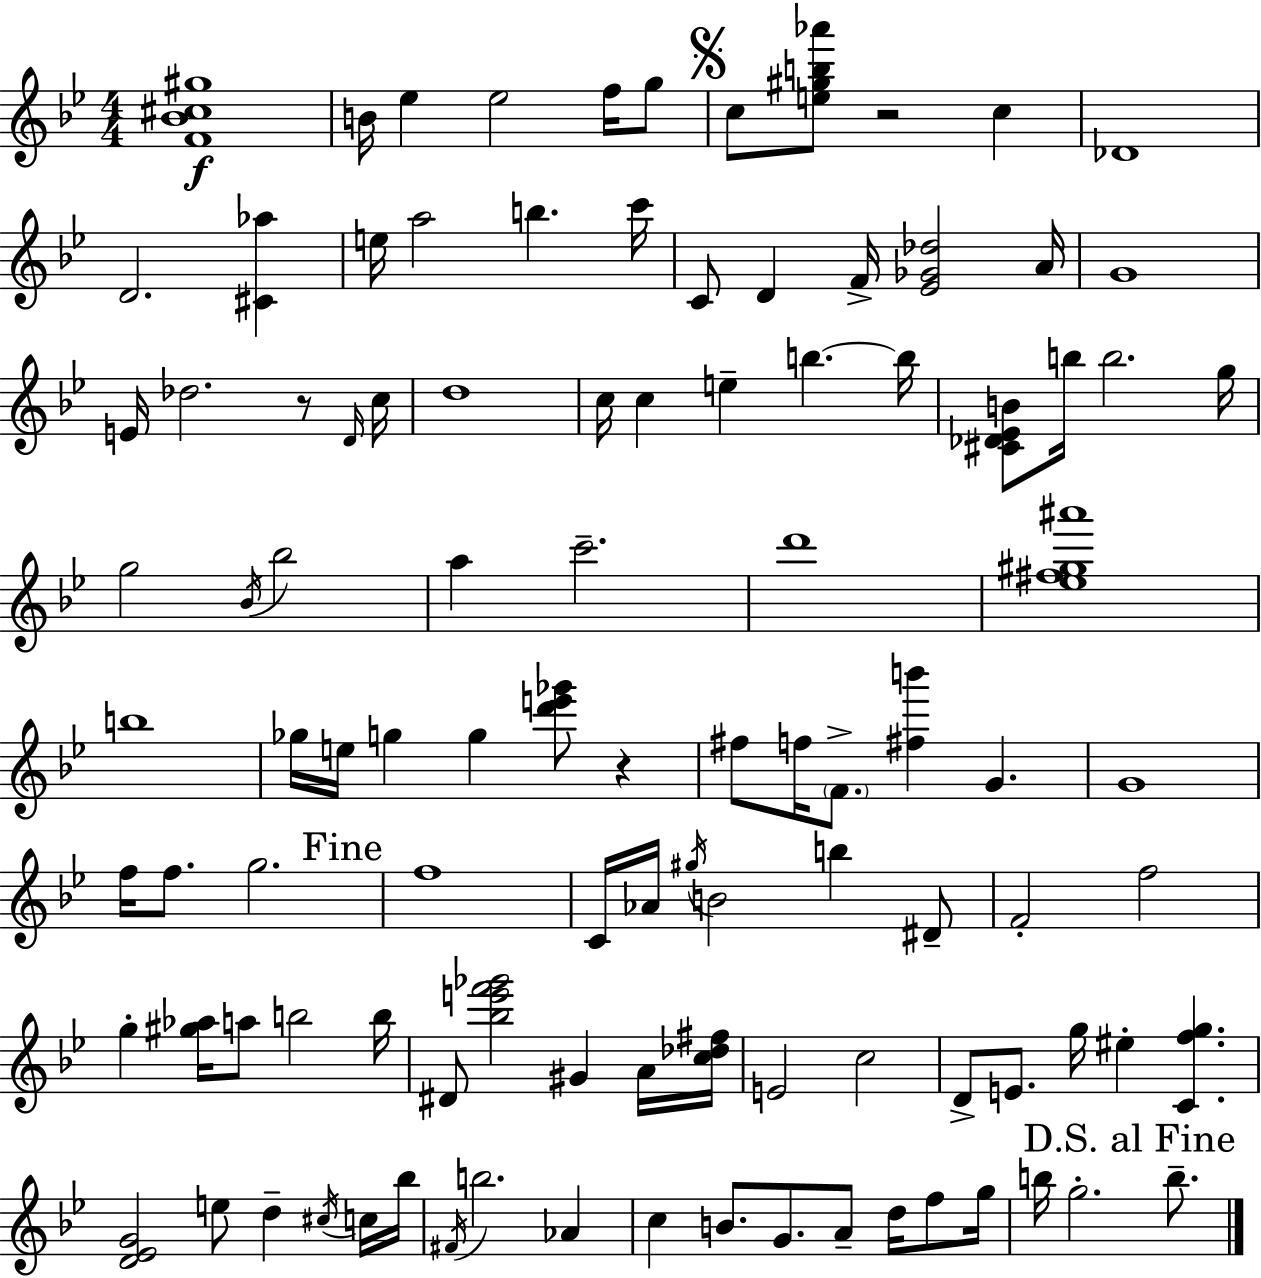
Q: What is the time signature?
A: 4/4